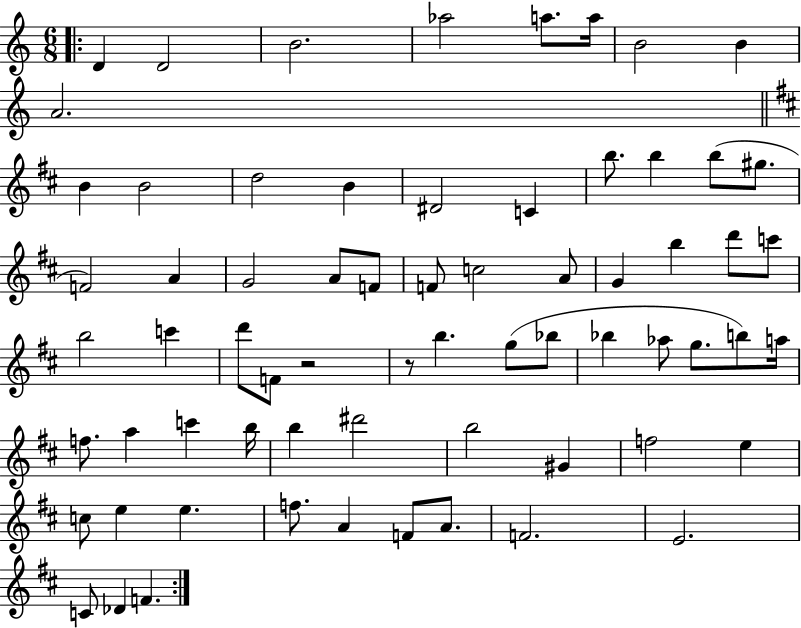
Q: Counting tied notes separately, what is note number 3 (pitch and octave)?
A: B4